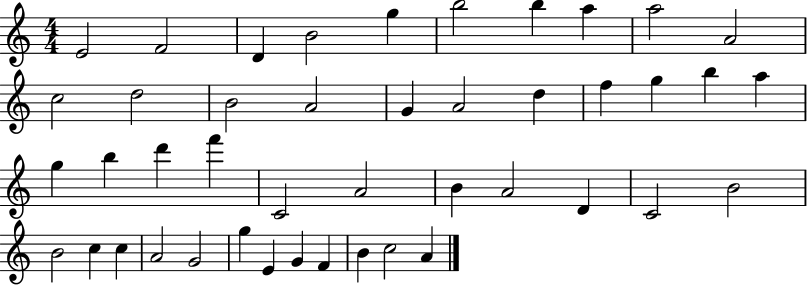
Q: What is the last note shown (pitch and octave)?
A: A4